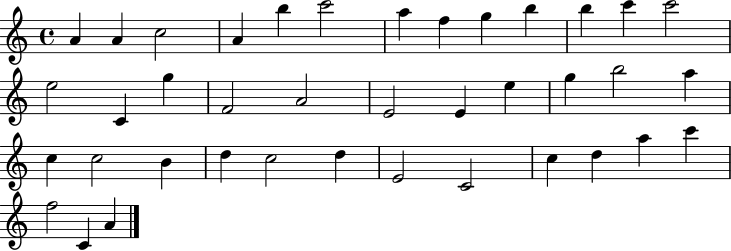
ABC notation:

X:1
T:
M:C
L:1/8
K:C
A2 A2 c4 | A2 b2 c'4 | a2 f2 g2 b2 | b2 c'2 c'4 |
e4 C2 g2 | F4 A4 | E4 E2 e2 | g2 b4 a2 |
c2 c4 B2 | d2 c4 d2 | E4 C4 | c2 d2 a2 c'2 |
f4 C2 A2 |]